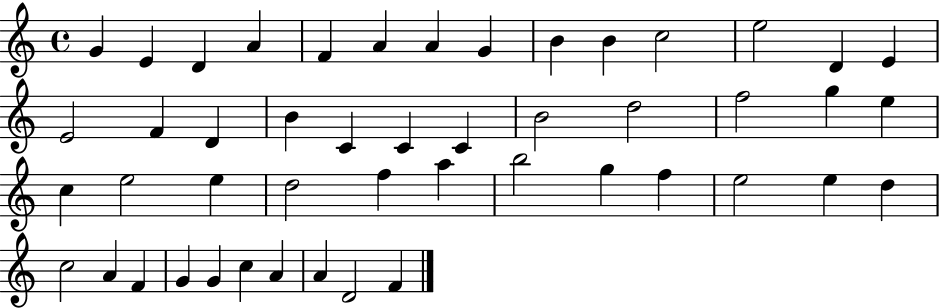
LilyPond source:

{
  \clef treble
  \time 4/4
  \defaultTimeSignature
  \key c \major
  g'4 e'4 d'4 a'4 | f'4 a'4 a'4 g'4 | b'4 b'4 c''2 | e''2 d'4 e'4 | \break e'2 f'4 d'4 | b'4 c'4 c'4 c'4 | b'2 d''2 | f''2 g''4 e''4 | \break c''4 e''2 e''4 | d''2 f''4 a''4 | b''2 g''4 f''4 | e''2 e''4 d''4 | \break c''2 a'4 f'4 | g'4 g'4 c''4 a'4 | a'4 d'2 f'4 | \bar "|."
}